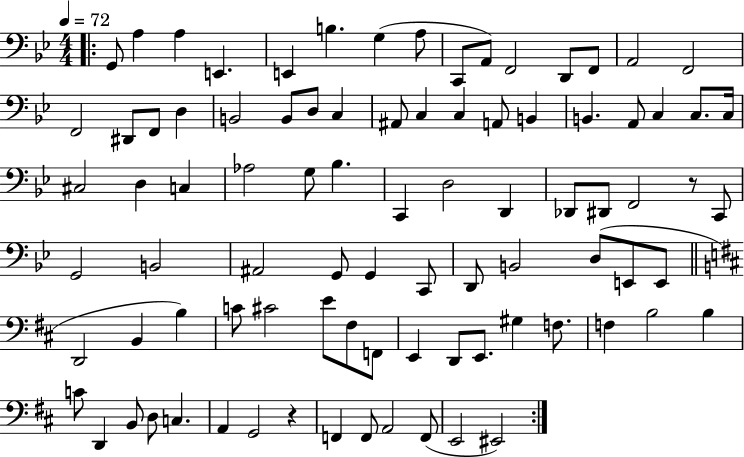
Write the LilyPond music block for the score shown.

{
  \clef bass
  \numericTimeSignature
  \time 4/4
  \key bes \major
  \tempo 4 = 72
  \repeat volta 2 { \bar ".|:" g,8 a4 a4 e,4. | e,4 b4. g4( a8 | c,8 a,8) f,2 d,8 f,8 | a,2 f,2 | \break f,2 dis,8 f,8 d4 | b,2 b,8 d8 c4 | ais,8 c4 c4 a,8 b,4 | b,4. a,8 c4 c8. c16 | \break cis2 d4 c4 | aes2 g8 bes4. | c,4 d2 d,4 | des,8 dis,8 f,2 r8 c,8 | \break g,2 b,2 | ais,2 g,8 g,4 c,8 | d,8 b,2 d8( e,8 e,8 | \bar "||" \break \key d \major d,2 b,4 b4) | c'8 cis'2 e'8 fis8 f,8 | e,4 d,8 e,8. gis4 f8. | f4 b2 b4 | \break c'8 d,4 b,8 d8 c4. | a,4 g,2 r4 | f,4 f,8 a,2 f,8( | e,2 eis,2) | \break }
}